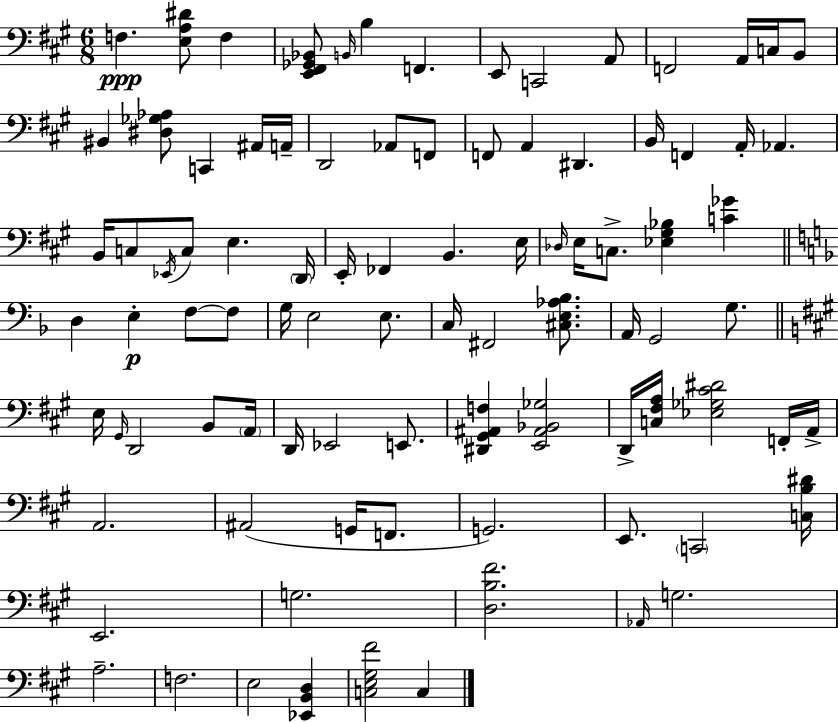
{
  \clef bass
  \numericTimeSignature
  \time 6/8
  \key a \major
  f4.\ppp <e a dis'>8 f4 | <e, fis, ges, bes,>8 \grace { b,16 } b4 f,4. | e,8 c,2 a,8 | f,2 a,16 c16 b,8 | \break bis,4 <dis ges aes>8 c,4 ais,16 a,16-- | d,2 aes,8 f,8 | f,8 a,4 dis,4. | b,16 f,4 a,16-. aes,4. | \break b,16 c8 \acciaccatura { ees,16 } c8 e4. \parenthesize d,16 | e,16-. fes,4 b,4. e16 | \grace { des16 } e16 c8.-> <ees gis bes>4 <c' ges'>4 | \bar "||" \break \key f \major d4 e4-.\p f8~ f8 | g16 e2 e8. | c16 fis,2 <cis e aes bes>8. | a,16 g,2 g8. | \break \bar "||" \break \key a \major e16 \grace { gis,16 } d,2 b,8 \parenthesize a,16 | d,16 ees,2 e,8. | <dis, gis, ais, f>4 <e, ais, bes, ges>2 | d,16-> <c fis a>16 <ees ges cis' dis'>2 f,16-. a,16-> | \break a,2. | ais,2( g,16 f,8. | g,2.) | e,8. \parenthesize c,2 <c b dis'>16 | \break e,2. | g2. | <d b fis'>2. | \grace { aes,16 } g2. | \break a2.-- | f2. | e2 <ees, b, d>4 | <c e gis fis'>2 c4 | \break \bar "|."
}